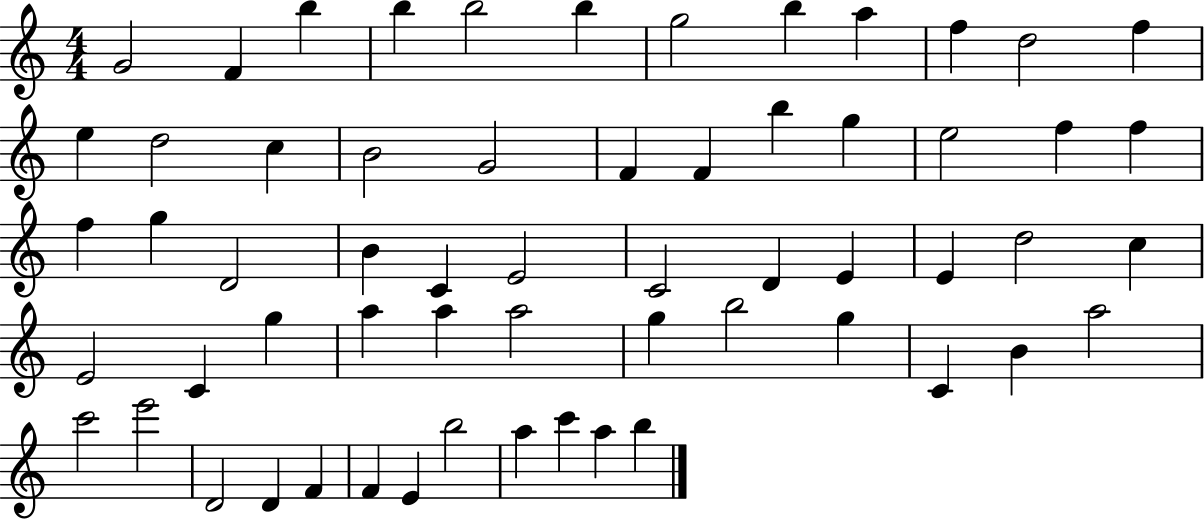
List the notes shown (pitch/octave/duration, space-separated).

G4/h F4/q B5/q B5/q B5/h B5/q G5/h B5/q A5/q F5/q D5/h F5/q E5/q D5/h C5/q B4/h G4/h F4/q F4/q B5/q G5/q E5/h F5/q F5/q F5/q G5/q D4/h B4/q C4/q E4/h C4/h D4/q E4/q E4/q D5/h C5/q E4/h C4/q G5/q A5/q A5/q A5/h G5/q B5/h G5/q C4/q B4/q A5/h C6/h E6/h D4/h D4/q F4/q F4/q E4/q B5/h A5/q C6/q A5/q B5/q